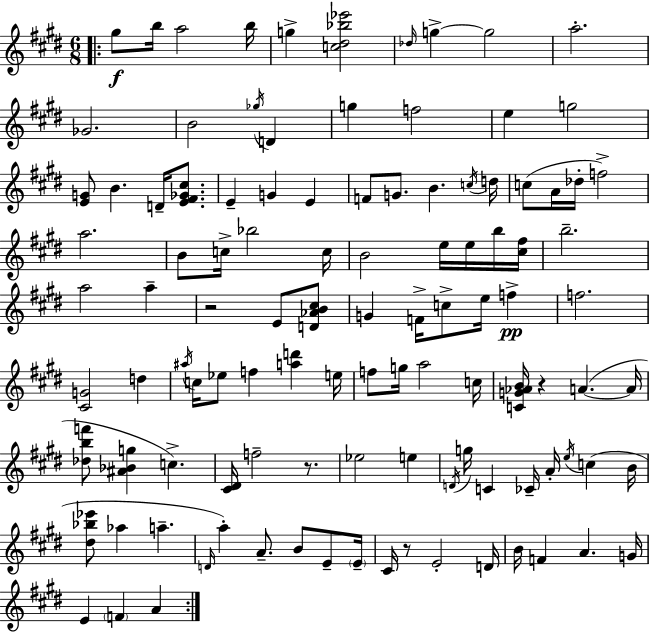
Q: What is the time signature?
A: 6/8